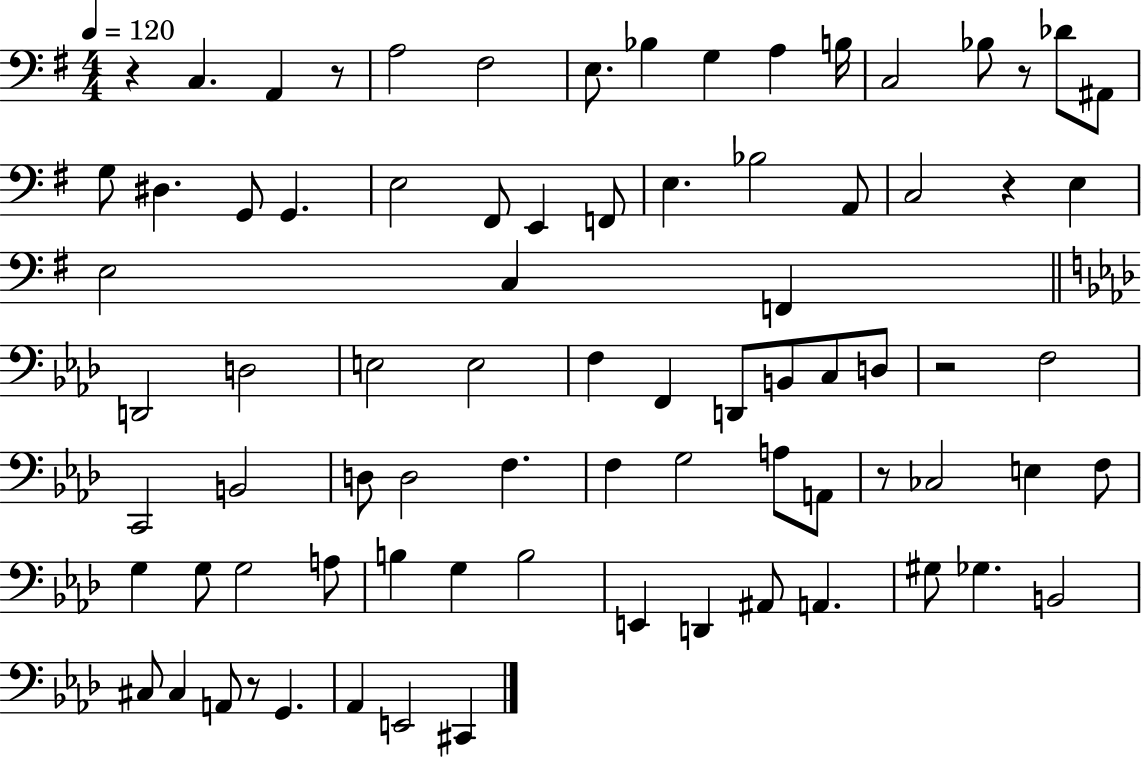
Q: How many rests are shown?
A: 7